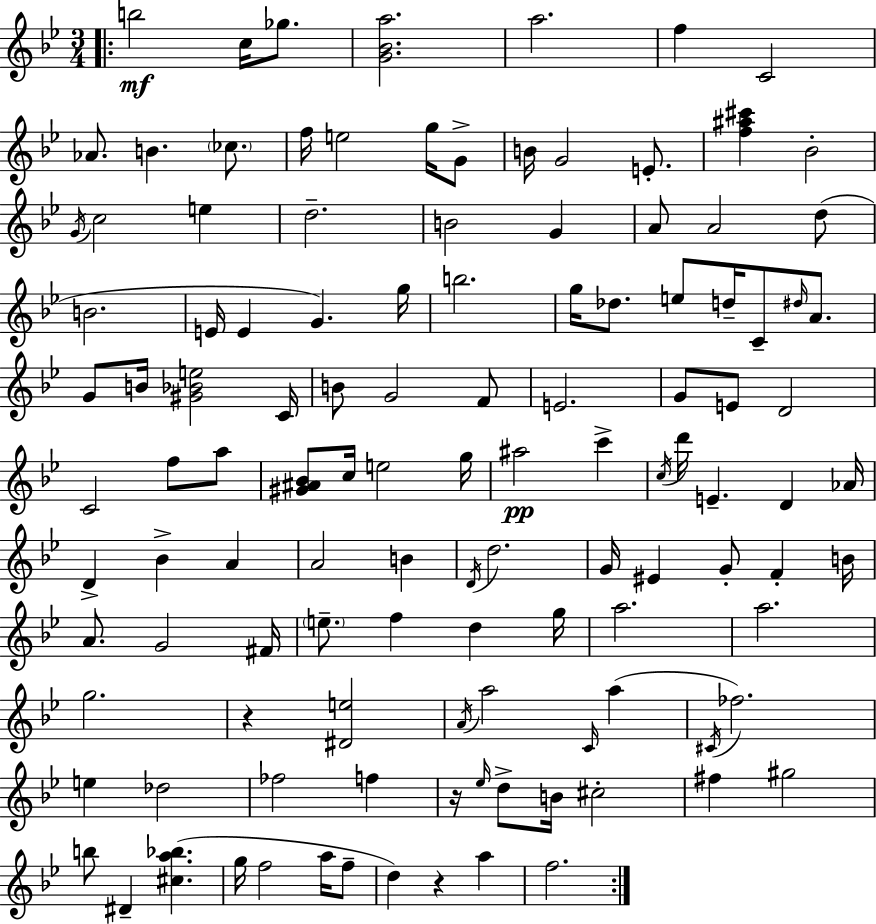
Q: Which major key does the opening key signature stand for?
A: Bb major